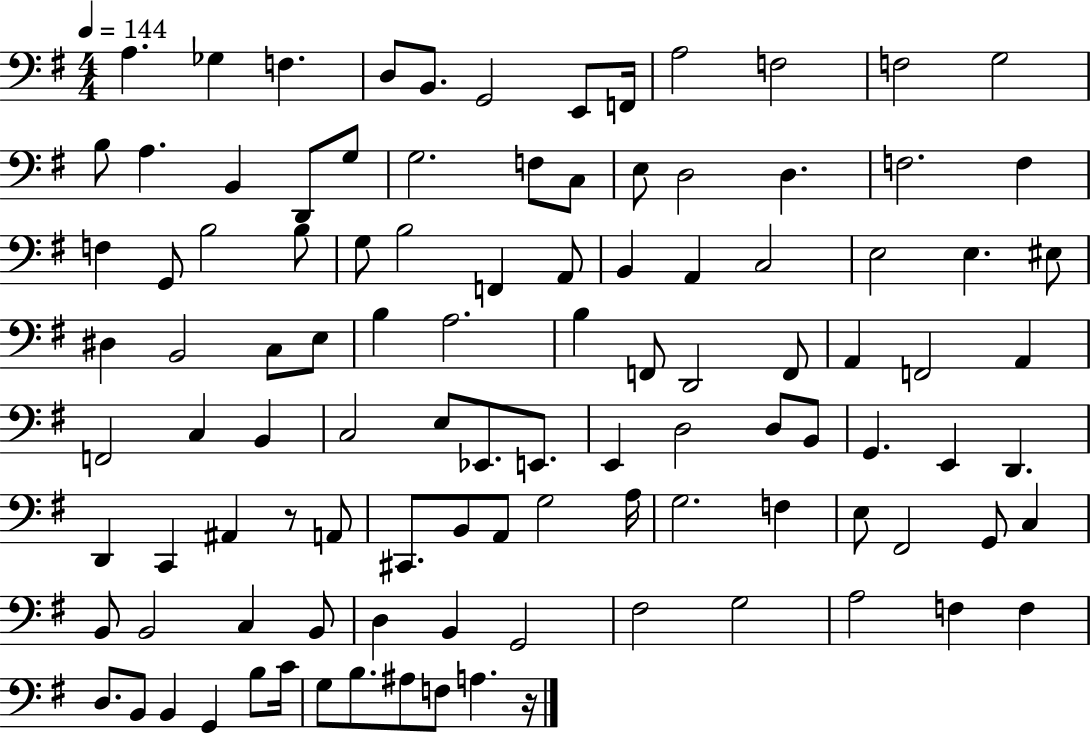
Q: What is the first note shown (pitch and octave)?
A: A3